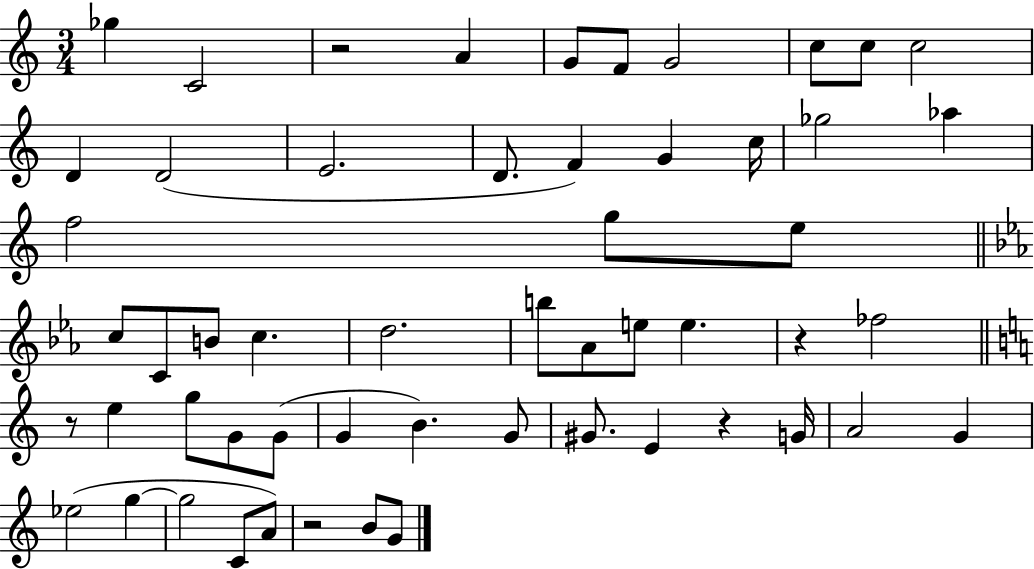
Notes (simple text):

Gb5/q C4/h R/h A4/q G4/e F4/e G4/h C5/e C5/e C5/h D4/q D4/h E4/h. D4/e. F4/q G4/q C5/s Gb5/h Ab5/q F5/h G5/e E5/e C5/e C4/e B4/e C5/q. D5/h. B5/e Ab4/e E5/e E5/q. R/q Fb5/h R/e E5/q G5/e G4/e G4/e G4/q B4/q. G4/e G#4/e. E4/q R/q G4/s A4/h G4/q Eb5/h G5/q G5/h C4/e A4/e R/h B4/e G4/e